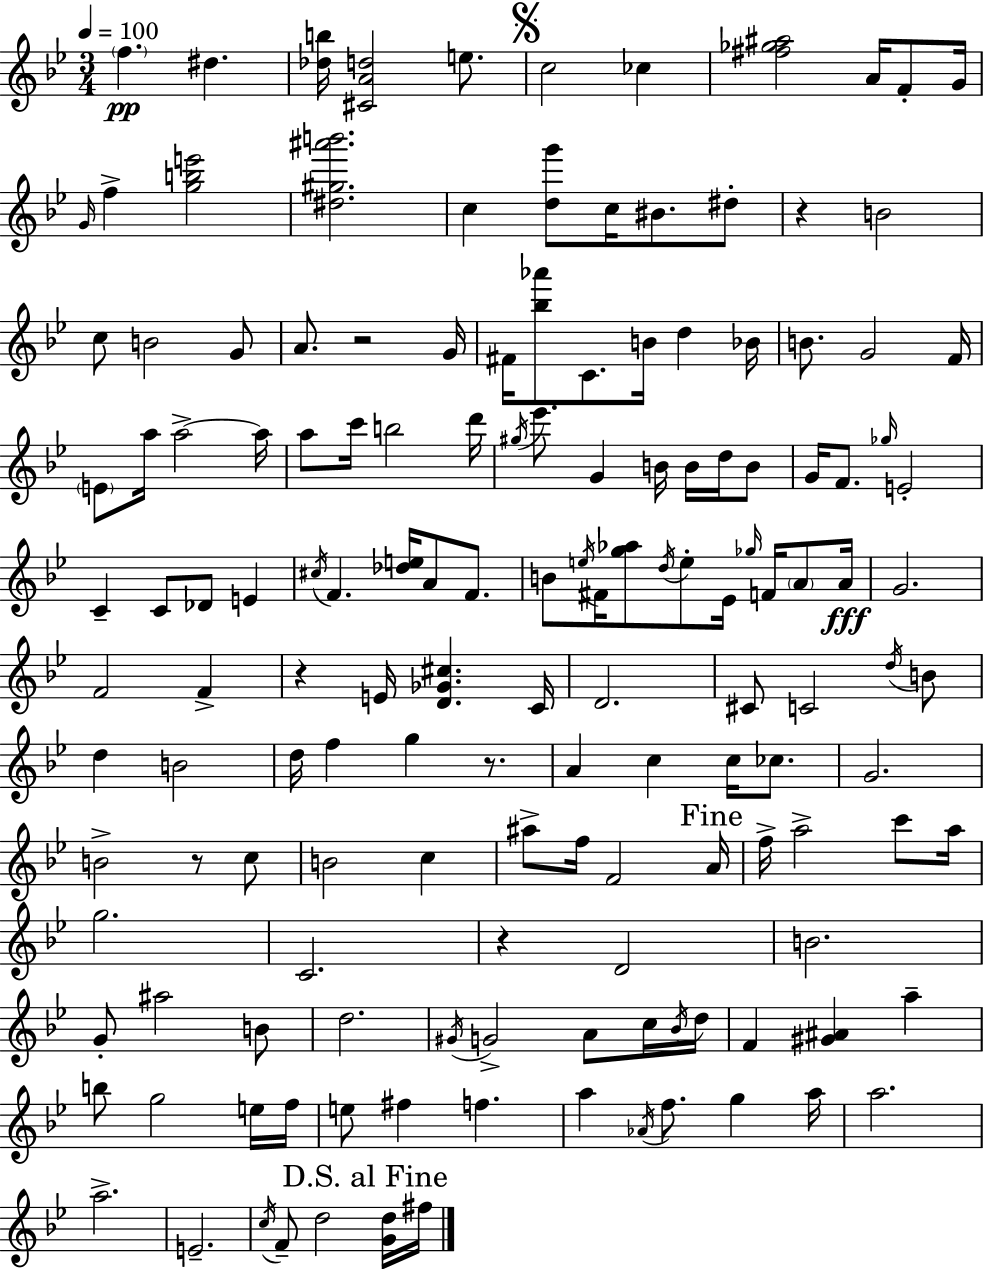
{
  \clef treble
  \numericTimeSignature
  \time 3/4
  \key g \minor
  \tempo 4 = 100
  \parenthesize f''4.\pp dis''4. | <des'' b''>16 <cis' a' d''>2 e''8. | \mark \markup { \musicglyph "scripts.segno" } c''2 ces''4 | <fis'' ges'' ais''>2 a'16 f'8-. g'16 | \break \grace { g'16 } f''4-> <g'' b'' e'''>2 | <dis'' gis'' ais''' b'''>2. | c''4 <d'' g'''>8 c''16 bis'8. dis''8-. | r4 b'2 | \break c''8 b'2 g'8 | a'8. r2 g'16 | fis'16 <bes'' aes'''>8 c'8. b'16 d''4 bes'16 | b'8. g'2 f'16 | \break \parenthesize e'8 a''16 a''2->~ a''16 | a''8 c'''16 b''2 d'''16 | \acciaccatura { gis''16 } ees'''8. g'4 b'16 b'16 d''16 b'8 | g'16 f'8. \grace { ges''16 } e'2-. | \break c'4-- c'8 des'8 e'4 | \acciaccatura { cis''16 } f'4. <des'' e''>16 a'8 f'8. | b'8 \acciaccatura { e''16 } fis'16 <g'' aes''>8 \acciaccatura { d''16 } e''8-. ees'16 \grace { ges''16 } f'16 \parenthesize a'8 a'16\fff | g'2. | \break f'2 f'4-> | r4 e'16 <d' ges' cis''>4. c'16 | d'2. | cis'8 c'2 \acciaccatura { d''16 } b'8 | \break d''4 b'2 | d''16 f''4 g''4 r8. | a'4 c''4 c''16 ces''8. | g'2. | \break b'2-> r8 c''8 | b'2 c''4 | ais''8-> f''16 f'2 a'16 | \once \override Score.RehearsalMark.break-visibility = #begin-of-line-invisible \once \override Score.RehearsalMark.self-alignment-X = #RIGHT \mark "Fine" f''16-> a''2-> c'''8 a''16 | \break g''2. | c'2. | r4 d'2 | b'2. | \break g'8-. ais''2 b'8 | d''2. | \acciaccatura { gis'16 } g'2-> a'8 c''16 \acciaccatura { bes'16 } d''16 | f'4 <gis' ais'>4 a''4-- | \break b''8 g''2 e''16 f''16 | e''8 fis''4 f''4. | a''4 \acciaccatura { aes'16 } f''8. g''4 a''16 | a''2. | \break a''2.-> | e'2.-- | \acciaccatura { c''16 } f'8-- d''2 <g' d''>16 fis''16 | \once \override Score.RehearsalMark.break-visibility = #begin-of-line-invisible \once \override Score.RehearsalMark.self-alignment-X = #RIGHT \mark "D.S. al Fine" \bar "|."
}